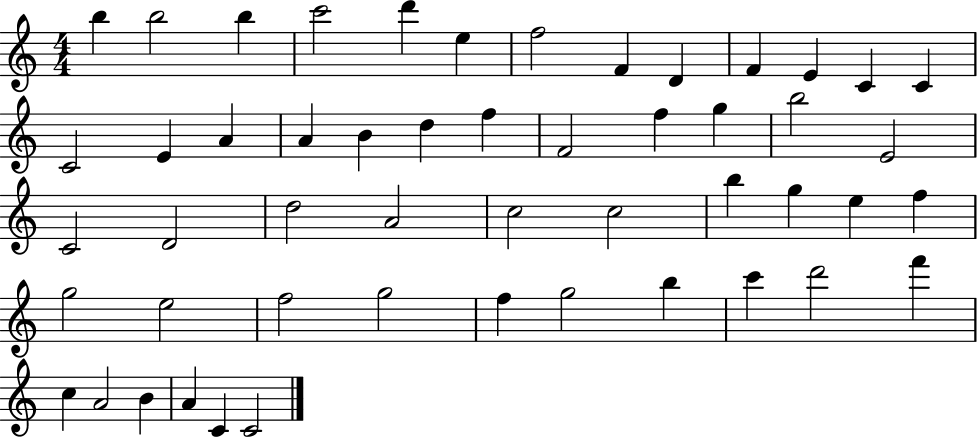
B5/q B5/h B5/q C6/h D6/q E5/q F5/h F4/q D4/q F4/q E4/q C4/q C4/q C4/h E4/q A4/q A4/q B4/q D5/q F5/q F4/h F5/q G5/q B5/h E4/h C4/h D4/h D5/h A4/h C5/h C5/h B5/q G5/q E5/q F5/q G5/h E5/h F5/h G5/h F5/q G5/h B5/q C6/q D6/h F6/q C5/q A4/h B4/q A4/q C4/q C4/h